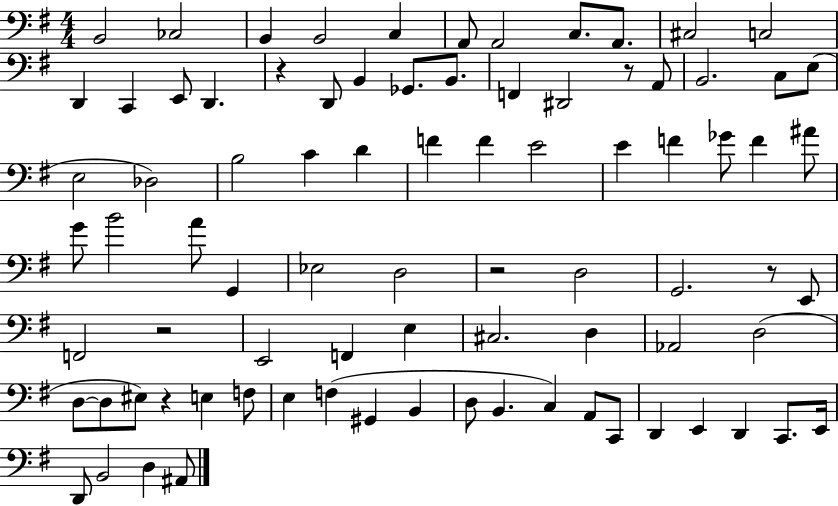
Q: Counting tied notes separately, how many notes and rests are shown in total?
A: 84